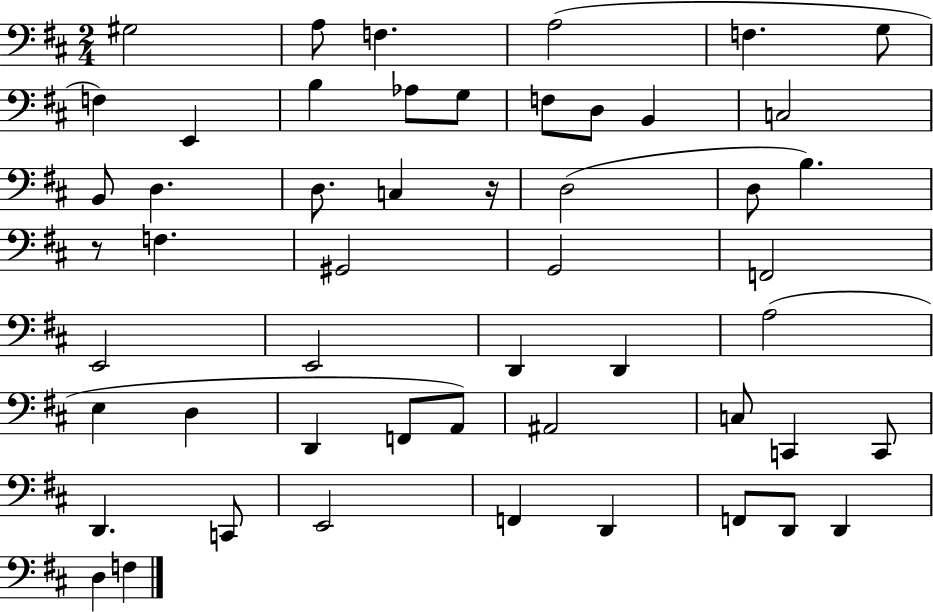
X:1
T:
M:2/4
L:1/8
K:D clef=bass
^G,4 | A, =F,3 | (A,4 | =F,3 G, |
=F,2) E,,2 | B,2 _A, G, | =F, D, B,,2 | =C,4 |
B,, D,3 | D,3/2 =C,2 z/2 | (D,4 | D, B,3) |
z =F,3 | ^G,,4 | G,,4 | =F,,4 |
E,,4 | E,,4 | D,,2 D,,2 | (A,4 |
E,2 D,2 | D,,2 =F,, A,,) | ^A,,4 | =C, =C,,2 =C,, |
D,,3 =C,, | E,,4 | =F,,2 D,,2 | =F,, D,, D,,2 |
D,2 =F,2 |]